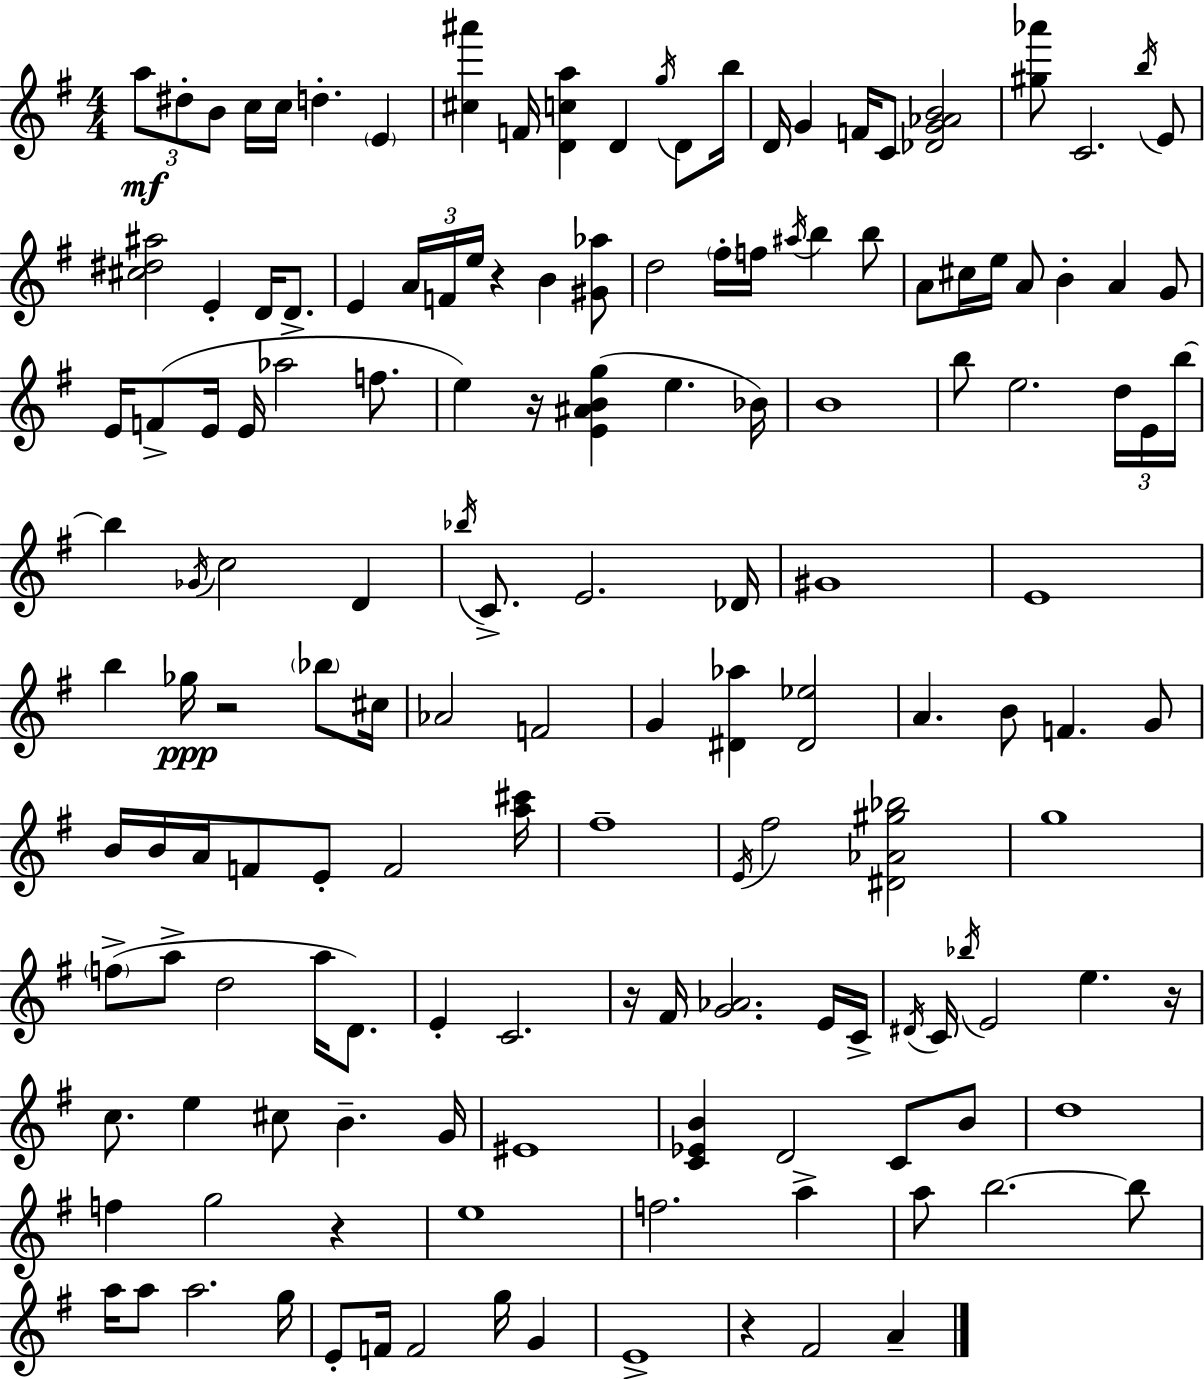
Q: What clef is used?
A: treble